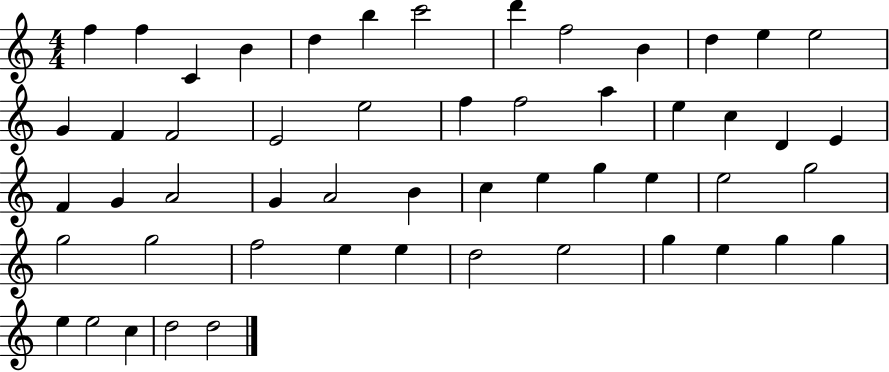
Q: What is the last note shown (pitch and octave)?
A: D5